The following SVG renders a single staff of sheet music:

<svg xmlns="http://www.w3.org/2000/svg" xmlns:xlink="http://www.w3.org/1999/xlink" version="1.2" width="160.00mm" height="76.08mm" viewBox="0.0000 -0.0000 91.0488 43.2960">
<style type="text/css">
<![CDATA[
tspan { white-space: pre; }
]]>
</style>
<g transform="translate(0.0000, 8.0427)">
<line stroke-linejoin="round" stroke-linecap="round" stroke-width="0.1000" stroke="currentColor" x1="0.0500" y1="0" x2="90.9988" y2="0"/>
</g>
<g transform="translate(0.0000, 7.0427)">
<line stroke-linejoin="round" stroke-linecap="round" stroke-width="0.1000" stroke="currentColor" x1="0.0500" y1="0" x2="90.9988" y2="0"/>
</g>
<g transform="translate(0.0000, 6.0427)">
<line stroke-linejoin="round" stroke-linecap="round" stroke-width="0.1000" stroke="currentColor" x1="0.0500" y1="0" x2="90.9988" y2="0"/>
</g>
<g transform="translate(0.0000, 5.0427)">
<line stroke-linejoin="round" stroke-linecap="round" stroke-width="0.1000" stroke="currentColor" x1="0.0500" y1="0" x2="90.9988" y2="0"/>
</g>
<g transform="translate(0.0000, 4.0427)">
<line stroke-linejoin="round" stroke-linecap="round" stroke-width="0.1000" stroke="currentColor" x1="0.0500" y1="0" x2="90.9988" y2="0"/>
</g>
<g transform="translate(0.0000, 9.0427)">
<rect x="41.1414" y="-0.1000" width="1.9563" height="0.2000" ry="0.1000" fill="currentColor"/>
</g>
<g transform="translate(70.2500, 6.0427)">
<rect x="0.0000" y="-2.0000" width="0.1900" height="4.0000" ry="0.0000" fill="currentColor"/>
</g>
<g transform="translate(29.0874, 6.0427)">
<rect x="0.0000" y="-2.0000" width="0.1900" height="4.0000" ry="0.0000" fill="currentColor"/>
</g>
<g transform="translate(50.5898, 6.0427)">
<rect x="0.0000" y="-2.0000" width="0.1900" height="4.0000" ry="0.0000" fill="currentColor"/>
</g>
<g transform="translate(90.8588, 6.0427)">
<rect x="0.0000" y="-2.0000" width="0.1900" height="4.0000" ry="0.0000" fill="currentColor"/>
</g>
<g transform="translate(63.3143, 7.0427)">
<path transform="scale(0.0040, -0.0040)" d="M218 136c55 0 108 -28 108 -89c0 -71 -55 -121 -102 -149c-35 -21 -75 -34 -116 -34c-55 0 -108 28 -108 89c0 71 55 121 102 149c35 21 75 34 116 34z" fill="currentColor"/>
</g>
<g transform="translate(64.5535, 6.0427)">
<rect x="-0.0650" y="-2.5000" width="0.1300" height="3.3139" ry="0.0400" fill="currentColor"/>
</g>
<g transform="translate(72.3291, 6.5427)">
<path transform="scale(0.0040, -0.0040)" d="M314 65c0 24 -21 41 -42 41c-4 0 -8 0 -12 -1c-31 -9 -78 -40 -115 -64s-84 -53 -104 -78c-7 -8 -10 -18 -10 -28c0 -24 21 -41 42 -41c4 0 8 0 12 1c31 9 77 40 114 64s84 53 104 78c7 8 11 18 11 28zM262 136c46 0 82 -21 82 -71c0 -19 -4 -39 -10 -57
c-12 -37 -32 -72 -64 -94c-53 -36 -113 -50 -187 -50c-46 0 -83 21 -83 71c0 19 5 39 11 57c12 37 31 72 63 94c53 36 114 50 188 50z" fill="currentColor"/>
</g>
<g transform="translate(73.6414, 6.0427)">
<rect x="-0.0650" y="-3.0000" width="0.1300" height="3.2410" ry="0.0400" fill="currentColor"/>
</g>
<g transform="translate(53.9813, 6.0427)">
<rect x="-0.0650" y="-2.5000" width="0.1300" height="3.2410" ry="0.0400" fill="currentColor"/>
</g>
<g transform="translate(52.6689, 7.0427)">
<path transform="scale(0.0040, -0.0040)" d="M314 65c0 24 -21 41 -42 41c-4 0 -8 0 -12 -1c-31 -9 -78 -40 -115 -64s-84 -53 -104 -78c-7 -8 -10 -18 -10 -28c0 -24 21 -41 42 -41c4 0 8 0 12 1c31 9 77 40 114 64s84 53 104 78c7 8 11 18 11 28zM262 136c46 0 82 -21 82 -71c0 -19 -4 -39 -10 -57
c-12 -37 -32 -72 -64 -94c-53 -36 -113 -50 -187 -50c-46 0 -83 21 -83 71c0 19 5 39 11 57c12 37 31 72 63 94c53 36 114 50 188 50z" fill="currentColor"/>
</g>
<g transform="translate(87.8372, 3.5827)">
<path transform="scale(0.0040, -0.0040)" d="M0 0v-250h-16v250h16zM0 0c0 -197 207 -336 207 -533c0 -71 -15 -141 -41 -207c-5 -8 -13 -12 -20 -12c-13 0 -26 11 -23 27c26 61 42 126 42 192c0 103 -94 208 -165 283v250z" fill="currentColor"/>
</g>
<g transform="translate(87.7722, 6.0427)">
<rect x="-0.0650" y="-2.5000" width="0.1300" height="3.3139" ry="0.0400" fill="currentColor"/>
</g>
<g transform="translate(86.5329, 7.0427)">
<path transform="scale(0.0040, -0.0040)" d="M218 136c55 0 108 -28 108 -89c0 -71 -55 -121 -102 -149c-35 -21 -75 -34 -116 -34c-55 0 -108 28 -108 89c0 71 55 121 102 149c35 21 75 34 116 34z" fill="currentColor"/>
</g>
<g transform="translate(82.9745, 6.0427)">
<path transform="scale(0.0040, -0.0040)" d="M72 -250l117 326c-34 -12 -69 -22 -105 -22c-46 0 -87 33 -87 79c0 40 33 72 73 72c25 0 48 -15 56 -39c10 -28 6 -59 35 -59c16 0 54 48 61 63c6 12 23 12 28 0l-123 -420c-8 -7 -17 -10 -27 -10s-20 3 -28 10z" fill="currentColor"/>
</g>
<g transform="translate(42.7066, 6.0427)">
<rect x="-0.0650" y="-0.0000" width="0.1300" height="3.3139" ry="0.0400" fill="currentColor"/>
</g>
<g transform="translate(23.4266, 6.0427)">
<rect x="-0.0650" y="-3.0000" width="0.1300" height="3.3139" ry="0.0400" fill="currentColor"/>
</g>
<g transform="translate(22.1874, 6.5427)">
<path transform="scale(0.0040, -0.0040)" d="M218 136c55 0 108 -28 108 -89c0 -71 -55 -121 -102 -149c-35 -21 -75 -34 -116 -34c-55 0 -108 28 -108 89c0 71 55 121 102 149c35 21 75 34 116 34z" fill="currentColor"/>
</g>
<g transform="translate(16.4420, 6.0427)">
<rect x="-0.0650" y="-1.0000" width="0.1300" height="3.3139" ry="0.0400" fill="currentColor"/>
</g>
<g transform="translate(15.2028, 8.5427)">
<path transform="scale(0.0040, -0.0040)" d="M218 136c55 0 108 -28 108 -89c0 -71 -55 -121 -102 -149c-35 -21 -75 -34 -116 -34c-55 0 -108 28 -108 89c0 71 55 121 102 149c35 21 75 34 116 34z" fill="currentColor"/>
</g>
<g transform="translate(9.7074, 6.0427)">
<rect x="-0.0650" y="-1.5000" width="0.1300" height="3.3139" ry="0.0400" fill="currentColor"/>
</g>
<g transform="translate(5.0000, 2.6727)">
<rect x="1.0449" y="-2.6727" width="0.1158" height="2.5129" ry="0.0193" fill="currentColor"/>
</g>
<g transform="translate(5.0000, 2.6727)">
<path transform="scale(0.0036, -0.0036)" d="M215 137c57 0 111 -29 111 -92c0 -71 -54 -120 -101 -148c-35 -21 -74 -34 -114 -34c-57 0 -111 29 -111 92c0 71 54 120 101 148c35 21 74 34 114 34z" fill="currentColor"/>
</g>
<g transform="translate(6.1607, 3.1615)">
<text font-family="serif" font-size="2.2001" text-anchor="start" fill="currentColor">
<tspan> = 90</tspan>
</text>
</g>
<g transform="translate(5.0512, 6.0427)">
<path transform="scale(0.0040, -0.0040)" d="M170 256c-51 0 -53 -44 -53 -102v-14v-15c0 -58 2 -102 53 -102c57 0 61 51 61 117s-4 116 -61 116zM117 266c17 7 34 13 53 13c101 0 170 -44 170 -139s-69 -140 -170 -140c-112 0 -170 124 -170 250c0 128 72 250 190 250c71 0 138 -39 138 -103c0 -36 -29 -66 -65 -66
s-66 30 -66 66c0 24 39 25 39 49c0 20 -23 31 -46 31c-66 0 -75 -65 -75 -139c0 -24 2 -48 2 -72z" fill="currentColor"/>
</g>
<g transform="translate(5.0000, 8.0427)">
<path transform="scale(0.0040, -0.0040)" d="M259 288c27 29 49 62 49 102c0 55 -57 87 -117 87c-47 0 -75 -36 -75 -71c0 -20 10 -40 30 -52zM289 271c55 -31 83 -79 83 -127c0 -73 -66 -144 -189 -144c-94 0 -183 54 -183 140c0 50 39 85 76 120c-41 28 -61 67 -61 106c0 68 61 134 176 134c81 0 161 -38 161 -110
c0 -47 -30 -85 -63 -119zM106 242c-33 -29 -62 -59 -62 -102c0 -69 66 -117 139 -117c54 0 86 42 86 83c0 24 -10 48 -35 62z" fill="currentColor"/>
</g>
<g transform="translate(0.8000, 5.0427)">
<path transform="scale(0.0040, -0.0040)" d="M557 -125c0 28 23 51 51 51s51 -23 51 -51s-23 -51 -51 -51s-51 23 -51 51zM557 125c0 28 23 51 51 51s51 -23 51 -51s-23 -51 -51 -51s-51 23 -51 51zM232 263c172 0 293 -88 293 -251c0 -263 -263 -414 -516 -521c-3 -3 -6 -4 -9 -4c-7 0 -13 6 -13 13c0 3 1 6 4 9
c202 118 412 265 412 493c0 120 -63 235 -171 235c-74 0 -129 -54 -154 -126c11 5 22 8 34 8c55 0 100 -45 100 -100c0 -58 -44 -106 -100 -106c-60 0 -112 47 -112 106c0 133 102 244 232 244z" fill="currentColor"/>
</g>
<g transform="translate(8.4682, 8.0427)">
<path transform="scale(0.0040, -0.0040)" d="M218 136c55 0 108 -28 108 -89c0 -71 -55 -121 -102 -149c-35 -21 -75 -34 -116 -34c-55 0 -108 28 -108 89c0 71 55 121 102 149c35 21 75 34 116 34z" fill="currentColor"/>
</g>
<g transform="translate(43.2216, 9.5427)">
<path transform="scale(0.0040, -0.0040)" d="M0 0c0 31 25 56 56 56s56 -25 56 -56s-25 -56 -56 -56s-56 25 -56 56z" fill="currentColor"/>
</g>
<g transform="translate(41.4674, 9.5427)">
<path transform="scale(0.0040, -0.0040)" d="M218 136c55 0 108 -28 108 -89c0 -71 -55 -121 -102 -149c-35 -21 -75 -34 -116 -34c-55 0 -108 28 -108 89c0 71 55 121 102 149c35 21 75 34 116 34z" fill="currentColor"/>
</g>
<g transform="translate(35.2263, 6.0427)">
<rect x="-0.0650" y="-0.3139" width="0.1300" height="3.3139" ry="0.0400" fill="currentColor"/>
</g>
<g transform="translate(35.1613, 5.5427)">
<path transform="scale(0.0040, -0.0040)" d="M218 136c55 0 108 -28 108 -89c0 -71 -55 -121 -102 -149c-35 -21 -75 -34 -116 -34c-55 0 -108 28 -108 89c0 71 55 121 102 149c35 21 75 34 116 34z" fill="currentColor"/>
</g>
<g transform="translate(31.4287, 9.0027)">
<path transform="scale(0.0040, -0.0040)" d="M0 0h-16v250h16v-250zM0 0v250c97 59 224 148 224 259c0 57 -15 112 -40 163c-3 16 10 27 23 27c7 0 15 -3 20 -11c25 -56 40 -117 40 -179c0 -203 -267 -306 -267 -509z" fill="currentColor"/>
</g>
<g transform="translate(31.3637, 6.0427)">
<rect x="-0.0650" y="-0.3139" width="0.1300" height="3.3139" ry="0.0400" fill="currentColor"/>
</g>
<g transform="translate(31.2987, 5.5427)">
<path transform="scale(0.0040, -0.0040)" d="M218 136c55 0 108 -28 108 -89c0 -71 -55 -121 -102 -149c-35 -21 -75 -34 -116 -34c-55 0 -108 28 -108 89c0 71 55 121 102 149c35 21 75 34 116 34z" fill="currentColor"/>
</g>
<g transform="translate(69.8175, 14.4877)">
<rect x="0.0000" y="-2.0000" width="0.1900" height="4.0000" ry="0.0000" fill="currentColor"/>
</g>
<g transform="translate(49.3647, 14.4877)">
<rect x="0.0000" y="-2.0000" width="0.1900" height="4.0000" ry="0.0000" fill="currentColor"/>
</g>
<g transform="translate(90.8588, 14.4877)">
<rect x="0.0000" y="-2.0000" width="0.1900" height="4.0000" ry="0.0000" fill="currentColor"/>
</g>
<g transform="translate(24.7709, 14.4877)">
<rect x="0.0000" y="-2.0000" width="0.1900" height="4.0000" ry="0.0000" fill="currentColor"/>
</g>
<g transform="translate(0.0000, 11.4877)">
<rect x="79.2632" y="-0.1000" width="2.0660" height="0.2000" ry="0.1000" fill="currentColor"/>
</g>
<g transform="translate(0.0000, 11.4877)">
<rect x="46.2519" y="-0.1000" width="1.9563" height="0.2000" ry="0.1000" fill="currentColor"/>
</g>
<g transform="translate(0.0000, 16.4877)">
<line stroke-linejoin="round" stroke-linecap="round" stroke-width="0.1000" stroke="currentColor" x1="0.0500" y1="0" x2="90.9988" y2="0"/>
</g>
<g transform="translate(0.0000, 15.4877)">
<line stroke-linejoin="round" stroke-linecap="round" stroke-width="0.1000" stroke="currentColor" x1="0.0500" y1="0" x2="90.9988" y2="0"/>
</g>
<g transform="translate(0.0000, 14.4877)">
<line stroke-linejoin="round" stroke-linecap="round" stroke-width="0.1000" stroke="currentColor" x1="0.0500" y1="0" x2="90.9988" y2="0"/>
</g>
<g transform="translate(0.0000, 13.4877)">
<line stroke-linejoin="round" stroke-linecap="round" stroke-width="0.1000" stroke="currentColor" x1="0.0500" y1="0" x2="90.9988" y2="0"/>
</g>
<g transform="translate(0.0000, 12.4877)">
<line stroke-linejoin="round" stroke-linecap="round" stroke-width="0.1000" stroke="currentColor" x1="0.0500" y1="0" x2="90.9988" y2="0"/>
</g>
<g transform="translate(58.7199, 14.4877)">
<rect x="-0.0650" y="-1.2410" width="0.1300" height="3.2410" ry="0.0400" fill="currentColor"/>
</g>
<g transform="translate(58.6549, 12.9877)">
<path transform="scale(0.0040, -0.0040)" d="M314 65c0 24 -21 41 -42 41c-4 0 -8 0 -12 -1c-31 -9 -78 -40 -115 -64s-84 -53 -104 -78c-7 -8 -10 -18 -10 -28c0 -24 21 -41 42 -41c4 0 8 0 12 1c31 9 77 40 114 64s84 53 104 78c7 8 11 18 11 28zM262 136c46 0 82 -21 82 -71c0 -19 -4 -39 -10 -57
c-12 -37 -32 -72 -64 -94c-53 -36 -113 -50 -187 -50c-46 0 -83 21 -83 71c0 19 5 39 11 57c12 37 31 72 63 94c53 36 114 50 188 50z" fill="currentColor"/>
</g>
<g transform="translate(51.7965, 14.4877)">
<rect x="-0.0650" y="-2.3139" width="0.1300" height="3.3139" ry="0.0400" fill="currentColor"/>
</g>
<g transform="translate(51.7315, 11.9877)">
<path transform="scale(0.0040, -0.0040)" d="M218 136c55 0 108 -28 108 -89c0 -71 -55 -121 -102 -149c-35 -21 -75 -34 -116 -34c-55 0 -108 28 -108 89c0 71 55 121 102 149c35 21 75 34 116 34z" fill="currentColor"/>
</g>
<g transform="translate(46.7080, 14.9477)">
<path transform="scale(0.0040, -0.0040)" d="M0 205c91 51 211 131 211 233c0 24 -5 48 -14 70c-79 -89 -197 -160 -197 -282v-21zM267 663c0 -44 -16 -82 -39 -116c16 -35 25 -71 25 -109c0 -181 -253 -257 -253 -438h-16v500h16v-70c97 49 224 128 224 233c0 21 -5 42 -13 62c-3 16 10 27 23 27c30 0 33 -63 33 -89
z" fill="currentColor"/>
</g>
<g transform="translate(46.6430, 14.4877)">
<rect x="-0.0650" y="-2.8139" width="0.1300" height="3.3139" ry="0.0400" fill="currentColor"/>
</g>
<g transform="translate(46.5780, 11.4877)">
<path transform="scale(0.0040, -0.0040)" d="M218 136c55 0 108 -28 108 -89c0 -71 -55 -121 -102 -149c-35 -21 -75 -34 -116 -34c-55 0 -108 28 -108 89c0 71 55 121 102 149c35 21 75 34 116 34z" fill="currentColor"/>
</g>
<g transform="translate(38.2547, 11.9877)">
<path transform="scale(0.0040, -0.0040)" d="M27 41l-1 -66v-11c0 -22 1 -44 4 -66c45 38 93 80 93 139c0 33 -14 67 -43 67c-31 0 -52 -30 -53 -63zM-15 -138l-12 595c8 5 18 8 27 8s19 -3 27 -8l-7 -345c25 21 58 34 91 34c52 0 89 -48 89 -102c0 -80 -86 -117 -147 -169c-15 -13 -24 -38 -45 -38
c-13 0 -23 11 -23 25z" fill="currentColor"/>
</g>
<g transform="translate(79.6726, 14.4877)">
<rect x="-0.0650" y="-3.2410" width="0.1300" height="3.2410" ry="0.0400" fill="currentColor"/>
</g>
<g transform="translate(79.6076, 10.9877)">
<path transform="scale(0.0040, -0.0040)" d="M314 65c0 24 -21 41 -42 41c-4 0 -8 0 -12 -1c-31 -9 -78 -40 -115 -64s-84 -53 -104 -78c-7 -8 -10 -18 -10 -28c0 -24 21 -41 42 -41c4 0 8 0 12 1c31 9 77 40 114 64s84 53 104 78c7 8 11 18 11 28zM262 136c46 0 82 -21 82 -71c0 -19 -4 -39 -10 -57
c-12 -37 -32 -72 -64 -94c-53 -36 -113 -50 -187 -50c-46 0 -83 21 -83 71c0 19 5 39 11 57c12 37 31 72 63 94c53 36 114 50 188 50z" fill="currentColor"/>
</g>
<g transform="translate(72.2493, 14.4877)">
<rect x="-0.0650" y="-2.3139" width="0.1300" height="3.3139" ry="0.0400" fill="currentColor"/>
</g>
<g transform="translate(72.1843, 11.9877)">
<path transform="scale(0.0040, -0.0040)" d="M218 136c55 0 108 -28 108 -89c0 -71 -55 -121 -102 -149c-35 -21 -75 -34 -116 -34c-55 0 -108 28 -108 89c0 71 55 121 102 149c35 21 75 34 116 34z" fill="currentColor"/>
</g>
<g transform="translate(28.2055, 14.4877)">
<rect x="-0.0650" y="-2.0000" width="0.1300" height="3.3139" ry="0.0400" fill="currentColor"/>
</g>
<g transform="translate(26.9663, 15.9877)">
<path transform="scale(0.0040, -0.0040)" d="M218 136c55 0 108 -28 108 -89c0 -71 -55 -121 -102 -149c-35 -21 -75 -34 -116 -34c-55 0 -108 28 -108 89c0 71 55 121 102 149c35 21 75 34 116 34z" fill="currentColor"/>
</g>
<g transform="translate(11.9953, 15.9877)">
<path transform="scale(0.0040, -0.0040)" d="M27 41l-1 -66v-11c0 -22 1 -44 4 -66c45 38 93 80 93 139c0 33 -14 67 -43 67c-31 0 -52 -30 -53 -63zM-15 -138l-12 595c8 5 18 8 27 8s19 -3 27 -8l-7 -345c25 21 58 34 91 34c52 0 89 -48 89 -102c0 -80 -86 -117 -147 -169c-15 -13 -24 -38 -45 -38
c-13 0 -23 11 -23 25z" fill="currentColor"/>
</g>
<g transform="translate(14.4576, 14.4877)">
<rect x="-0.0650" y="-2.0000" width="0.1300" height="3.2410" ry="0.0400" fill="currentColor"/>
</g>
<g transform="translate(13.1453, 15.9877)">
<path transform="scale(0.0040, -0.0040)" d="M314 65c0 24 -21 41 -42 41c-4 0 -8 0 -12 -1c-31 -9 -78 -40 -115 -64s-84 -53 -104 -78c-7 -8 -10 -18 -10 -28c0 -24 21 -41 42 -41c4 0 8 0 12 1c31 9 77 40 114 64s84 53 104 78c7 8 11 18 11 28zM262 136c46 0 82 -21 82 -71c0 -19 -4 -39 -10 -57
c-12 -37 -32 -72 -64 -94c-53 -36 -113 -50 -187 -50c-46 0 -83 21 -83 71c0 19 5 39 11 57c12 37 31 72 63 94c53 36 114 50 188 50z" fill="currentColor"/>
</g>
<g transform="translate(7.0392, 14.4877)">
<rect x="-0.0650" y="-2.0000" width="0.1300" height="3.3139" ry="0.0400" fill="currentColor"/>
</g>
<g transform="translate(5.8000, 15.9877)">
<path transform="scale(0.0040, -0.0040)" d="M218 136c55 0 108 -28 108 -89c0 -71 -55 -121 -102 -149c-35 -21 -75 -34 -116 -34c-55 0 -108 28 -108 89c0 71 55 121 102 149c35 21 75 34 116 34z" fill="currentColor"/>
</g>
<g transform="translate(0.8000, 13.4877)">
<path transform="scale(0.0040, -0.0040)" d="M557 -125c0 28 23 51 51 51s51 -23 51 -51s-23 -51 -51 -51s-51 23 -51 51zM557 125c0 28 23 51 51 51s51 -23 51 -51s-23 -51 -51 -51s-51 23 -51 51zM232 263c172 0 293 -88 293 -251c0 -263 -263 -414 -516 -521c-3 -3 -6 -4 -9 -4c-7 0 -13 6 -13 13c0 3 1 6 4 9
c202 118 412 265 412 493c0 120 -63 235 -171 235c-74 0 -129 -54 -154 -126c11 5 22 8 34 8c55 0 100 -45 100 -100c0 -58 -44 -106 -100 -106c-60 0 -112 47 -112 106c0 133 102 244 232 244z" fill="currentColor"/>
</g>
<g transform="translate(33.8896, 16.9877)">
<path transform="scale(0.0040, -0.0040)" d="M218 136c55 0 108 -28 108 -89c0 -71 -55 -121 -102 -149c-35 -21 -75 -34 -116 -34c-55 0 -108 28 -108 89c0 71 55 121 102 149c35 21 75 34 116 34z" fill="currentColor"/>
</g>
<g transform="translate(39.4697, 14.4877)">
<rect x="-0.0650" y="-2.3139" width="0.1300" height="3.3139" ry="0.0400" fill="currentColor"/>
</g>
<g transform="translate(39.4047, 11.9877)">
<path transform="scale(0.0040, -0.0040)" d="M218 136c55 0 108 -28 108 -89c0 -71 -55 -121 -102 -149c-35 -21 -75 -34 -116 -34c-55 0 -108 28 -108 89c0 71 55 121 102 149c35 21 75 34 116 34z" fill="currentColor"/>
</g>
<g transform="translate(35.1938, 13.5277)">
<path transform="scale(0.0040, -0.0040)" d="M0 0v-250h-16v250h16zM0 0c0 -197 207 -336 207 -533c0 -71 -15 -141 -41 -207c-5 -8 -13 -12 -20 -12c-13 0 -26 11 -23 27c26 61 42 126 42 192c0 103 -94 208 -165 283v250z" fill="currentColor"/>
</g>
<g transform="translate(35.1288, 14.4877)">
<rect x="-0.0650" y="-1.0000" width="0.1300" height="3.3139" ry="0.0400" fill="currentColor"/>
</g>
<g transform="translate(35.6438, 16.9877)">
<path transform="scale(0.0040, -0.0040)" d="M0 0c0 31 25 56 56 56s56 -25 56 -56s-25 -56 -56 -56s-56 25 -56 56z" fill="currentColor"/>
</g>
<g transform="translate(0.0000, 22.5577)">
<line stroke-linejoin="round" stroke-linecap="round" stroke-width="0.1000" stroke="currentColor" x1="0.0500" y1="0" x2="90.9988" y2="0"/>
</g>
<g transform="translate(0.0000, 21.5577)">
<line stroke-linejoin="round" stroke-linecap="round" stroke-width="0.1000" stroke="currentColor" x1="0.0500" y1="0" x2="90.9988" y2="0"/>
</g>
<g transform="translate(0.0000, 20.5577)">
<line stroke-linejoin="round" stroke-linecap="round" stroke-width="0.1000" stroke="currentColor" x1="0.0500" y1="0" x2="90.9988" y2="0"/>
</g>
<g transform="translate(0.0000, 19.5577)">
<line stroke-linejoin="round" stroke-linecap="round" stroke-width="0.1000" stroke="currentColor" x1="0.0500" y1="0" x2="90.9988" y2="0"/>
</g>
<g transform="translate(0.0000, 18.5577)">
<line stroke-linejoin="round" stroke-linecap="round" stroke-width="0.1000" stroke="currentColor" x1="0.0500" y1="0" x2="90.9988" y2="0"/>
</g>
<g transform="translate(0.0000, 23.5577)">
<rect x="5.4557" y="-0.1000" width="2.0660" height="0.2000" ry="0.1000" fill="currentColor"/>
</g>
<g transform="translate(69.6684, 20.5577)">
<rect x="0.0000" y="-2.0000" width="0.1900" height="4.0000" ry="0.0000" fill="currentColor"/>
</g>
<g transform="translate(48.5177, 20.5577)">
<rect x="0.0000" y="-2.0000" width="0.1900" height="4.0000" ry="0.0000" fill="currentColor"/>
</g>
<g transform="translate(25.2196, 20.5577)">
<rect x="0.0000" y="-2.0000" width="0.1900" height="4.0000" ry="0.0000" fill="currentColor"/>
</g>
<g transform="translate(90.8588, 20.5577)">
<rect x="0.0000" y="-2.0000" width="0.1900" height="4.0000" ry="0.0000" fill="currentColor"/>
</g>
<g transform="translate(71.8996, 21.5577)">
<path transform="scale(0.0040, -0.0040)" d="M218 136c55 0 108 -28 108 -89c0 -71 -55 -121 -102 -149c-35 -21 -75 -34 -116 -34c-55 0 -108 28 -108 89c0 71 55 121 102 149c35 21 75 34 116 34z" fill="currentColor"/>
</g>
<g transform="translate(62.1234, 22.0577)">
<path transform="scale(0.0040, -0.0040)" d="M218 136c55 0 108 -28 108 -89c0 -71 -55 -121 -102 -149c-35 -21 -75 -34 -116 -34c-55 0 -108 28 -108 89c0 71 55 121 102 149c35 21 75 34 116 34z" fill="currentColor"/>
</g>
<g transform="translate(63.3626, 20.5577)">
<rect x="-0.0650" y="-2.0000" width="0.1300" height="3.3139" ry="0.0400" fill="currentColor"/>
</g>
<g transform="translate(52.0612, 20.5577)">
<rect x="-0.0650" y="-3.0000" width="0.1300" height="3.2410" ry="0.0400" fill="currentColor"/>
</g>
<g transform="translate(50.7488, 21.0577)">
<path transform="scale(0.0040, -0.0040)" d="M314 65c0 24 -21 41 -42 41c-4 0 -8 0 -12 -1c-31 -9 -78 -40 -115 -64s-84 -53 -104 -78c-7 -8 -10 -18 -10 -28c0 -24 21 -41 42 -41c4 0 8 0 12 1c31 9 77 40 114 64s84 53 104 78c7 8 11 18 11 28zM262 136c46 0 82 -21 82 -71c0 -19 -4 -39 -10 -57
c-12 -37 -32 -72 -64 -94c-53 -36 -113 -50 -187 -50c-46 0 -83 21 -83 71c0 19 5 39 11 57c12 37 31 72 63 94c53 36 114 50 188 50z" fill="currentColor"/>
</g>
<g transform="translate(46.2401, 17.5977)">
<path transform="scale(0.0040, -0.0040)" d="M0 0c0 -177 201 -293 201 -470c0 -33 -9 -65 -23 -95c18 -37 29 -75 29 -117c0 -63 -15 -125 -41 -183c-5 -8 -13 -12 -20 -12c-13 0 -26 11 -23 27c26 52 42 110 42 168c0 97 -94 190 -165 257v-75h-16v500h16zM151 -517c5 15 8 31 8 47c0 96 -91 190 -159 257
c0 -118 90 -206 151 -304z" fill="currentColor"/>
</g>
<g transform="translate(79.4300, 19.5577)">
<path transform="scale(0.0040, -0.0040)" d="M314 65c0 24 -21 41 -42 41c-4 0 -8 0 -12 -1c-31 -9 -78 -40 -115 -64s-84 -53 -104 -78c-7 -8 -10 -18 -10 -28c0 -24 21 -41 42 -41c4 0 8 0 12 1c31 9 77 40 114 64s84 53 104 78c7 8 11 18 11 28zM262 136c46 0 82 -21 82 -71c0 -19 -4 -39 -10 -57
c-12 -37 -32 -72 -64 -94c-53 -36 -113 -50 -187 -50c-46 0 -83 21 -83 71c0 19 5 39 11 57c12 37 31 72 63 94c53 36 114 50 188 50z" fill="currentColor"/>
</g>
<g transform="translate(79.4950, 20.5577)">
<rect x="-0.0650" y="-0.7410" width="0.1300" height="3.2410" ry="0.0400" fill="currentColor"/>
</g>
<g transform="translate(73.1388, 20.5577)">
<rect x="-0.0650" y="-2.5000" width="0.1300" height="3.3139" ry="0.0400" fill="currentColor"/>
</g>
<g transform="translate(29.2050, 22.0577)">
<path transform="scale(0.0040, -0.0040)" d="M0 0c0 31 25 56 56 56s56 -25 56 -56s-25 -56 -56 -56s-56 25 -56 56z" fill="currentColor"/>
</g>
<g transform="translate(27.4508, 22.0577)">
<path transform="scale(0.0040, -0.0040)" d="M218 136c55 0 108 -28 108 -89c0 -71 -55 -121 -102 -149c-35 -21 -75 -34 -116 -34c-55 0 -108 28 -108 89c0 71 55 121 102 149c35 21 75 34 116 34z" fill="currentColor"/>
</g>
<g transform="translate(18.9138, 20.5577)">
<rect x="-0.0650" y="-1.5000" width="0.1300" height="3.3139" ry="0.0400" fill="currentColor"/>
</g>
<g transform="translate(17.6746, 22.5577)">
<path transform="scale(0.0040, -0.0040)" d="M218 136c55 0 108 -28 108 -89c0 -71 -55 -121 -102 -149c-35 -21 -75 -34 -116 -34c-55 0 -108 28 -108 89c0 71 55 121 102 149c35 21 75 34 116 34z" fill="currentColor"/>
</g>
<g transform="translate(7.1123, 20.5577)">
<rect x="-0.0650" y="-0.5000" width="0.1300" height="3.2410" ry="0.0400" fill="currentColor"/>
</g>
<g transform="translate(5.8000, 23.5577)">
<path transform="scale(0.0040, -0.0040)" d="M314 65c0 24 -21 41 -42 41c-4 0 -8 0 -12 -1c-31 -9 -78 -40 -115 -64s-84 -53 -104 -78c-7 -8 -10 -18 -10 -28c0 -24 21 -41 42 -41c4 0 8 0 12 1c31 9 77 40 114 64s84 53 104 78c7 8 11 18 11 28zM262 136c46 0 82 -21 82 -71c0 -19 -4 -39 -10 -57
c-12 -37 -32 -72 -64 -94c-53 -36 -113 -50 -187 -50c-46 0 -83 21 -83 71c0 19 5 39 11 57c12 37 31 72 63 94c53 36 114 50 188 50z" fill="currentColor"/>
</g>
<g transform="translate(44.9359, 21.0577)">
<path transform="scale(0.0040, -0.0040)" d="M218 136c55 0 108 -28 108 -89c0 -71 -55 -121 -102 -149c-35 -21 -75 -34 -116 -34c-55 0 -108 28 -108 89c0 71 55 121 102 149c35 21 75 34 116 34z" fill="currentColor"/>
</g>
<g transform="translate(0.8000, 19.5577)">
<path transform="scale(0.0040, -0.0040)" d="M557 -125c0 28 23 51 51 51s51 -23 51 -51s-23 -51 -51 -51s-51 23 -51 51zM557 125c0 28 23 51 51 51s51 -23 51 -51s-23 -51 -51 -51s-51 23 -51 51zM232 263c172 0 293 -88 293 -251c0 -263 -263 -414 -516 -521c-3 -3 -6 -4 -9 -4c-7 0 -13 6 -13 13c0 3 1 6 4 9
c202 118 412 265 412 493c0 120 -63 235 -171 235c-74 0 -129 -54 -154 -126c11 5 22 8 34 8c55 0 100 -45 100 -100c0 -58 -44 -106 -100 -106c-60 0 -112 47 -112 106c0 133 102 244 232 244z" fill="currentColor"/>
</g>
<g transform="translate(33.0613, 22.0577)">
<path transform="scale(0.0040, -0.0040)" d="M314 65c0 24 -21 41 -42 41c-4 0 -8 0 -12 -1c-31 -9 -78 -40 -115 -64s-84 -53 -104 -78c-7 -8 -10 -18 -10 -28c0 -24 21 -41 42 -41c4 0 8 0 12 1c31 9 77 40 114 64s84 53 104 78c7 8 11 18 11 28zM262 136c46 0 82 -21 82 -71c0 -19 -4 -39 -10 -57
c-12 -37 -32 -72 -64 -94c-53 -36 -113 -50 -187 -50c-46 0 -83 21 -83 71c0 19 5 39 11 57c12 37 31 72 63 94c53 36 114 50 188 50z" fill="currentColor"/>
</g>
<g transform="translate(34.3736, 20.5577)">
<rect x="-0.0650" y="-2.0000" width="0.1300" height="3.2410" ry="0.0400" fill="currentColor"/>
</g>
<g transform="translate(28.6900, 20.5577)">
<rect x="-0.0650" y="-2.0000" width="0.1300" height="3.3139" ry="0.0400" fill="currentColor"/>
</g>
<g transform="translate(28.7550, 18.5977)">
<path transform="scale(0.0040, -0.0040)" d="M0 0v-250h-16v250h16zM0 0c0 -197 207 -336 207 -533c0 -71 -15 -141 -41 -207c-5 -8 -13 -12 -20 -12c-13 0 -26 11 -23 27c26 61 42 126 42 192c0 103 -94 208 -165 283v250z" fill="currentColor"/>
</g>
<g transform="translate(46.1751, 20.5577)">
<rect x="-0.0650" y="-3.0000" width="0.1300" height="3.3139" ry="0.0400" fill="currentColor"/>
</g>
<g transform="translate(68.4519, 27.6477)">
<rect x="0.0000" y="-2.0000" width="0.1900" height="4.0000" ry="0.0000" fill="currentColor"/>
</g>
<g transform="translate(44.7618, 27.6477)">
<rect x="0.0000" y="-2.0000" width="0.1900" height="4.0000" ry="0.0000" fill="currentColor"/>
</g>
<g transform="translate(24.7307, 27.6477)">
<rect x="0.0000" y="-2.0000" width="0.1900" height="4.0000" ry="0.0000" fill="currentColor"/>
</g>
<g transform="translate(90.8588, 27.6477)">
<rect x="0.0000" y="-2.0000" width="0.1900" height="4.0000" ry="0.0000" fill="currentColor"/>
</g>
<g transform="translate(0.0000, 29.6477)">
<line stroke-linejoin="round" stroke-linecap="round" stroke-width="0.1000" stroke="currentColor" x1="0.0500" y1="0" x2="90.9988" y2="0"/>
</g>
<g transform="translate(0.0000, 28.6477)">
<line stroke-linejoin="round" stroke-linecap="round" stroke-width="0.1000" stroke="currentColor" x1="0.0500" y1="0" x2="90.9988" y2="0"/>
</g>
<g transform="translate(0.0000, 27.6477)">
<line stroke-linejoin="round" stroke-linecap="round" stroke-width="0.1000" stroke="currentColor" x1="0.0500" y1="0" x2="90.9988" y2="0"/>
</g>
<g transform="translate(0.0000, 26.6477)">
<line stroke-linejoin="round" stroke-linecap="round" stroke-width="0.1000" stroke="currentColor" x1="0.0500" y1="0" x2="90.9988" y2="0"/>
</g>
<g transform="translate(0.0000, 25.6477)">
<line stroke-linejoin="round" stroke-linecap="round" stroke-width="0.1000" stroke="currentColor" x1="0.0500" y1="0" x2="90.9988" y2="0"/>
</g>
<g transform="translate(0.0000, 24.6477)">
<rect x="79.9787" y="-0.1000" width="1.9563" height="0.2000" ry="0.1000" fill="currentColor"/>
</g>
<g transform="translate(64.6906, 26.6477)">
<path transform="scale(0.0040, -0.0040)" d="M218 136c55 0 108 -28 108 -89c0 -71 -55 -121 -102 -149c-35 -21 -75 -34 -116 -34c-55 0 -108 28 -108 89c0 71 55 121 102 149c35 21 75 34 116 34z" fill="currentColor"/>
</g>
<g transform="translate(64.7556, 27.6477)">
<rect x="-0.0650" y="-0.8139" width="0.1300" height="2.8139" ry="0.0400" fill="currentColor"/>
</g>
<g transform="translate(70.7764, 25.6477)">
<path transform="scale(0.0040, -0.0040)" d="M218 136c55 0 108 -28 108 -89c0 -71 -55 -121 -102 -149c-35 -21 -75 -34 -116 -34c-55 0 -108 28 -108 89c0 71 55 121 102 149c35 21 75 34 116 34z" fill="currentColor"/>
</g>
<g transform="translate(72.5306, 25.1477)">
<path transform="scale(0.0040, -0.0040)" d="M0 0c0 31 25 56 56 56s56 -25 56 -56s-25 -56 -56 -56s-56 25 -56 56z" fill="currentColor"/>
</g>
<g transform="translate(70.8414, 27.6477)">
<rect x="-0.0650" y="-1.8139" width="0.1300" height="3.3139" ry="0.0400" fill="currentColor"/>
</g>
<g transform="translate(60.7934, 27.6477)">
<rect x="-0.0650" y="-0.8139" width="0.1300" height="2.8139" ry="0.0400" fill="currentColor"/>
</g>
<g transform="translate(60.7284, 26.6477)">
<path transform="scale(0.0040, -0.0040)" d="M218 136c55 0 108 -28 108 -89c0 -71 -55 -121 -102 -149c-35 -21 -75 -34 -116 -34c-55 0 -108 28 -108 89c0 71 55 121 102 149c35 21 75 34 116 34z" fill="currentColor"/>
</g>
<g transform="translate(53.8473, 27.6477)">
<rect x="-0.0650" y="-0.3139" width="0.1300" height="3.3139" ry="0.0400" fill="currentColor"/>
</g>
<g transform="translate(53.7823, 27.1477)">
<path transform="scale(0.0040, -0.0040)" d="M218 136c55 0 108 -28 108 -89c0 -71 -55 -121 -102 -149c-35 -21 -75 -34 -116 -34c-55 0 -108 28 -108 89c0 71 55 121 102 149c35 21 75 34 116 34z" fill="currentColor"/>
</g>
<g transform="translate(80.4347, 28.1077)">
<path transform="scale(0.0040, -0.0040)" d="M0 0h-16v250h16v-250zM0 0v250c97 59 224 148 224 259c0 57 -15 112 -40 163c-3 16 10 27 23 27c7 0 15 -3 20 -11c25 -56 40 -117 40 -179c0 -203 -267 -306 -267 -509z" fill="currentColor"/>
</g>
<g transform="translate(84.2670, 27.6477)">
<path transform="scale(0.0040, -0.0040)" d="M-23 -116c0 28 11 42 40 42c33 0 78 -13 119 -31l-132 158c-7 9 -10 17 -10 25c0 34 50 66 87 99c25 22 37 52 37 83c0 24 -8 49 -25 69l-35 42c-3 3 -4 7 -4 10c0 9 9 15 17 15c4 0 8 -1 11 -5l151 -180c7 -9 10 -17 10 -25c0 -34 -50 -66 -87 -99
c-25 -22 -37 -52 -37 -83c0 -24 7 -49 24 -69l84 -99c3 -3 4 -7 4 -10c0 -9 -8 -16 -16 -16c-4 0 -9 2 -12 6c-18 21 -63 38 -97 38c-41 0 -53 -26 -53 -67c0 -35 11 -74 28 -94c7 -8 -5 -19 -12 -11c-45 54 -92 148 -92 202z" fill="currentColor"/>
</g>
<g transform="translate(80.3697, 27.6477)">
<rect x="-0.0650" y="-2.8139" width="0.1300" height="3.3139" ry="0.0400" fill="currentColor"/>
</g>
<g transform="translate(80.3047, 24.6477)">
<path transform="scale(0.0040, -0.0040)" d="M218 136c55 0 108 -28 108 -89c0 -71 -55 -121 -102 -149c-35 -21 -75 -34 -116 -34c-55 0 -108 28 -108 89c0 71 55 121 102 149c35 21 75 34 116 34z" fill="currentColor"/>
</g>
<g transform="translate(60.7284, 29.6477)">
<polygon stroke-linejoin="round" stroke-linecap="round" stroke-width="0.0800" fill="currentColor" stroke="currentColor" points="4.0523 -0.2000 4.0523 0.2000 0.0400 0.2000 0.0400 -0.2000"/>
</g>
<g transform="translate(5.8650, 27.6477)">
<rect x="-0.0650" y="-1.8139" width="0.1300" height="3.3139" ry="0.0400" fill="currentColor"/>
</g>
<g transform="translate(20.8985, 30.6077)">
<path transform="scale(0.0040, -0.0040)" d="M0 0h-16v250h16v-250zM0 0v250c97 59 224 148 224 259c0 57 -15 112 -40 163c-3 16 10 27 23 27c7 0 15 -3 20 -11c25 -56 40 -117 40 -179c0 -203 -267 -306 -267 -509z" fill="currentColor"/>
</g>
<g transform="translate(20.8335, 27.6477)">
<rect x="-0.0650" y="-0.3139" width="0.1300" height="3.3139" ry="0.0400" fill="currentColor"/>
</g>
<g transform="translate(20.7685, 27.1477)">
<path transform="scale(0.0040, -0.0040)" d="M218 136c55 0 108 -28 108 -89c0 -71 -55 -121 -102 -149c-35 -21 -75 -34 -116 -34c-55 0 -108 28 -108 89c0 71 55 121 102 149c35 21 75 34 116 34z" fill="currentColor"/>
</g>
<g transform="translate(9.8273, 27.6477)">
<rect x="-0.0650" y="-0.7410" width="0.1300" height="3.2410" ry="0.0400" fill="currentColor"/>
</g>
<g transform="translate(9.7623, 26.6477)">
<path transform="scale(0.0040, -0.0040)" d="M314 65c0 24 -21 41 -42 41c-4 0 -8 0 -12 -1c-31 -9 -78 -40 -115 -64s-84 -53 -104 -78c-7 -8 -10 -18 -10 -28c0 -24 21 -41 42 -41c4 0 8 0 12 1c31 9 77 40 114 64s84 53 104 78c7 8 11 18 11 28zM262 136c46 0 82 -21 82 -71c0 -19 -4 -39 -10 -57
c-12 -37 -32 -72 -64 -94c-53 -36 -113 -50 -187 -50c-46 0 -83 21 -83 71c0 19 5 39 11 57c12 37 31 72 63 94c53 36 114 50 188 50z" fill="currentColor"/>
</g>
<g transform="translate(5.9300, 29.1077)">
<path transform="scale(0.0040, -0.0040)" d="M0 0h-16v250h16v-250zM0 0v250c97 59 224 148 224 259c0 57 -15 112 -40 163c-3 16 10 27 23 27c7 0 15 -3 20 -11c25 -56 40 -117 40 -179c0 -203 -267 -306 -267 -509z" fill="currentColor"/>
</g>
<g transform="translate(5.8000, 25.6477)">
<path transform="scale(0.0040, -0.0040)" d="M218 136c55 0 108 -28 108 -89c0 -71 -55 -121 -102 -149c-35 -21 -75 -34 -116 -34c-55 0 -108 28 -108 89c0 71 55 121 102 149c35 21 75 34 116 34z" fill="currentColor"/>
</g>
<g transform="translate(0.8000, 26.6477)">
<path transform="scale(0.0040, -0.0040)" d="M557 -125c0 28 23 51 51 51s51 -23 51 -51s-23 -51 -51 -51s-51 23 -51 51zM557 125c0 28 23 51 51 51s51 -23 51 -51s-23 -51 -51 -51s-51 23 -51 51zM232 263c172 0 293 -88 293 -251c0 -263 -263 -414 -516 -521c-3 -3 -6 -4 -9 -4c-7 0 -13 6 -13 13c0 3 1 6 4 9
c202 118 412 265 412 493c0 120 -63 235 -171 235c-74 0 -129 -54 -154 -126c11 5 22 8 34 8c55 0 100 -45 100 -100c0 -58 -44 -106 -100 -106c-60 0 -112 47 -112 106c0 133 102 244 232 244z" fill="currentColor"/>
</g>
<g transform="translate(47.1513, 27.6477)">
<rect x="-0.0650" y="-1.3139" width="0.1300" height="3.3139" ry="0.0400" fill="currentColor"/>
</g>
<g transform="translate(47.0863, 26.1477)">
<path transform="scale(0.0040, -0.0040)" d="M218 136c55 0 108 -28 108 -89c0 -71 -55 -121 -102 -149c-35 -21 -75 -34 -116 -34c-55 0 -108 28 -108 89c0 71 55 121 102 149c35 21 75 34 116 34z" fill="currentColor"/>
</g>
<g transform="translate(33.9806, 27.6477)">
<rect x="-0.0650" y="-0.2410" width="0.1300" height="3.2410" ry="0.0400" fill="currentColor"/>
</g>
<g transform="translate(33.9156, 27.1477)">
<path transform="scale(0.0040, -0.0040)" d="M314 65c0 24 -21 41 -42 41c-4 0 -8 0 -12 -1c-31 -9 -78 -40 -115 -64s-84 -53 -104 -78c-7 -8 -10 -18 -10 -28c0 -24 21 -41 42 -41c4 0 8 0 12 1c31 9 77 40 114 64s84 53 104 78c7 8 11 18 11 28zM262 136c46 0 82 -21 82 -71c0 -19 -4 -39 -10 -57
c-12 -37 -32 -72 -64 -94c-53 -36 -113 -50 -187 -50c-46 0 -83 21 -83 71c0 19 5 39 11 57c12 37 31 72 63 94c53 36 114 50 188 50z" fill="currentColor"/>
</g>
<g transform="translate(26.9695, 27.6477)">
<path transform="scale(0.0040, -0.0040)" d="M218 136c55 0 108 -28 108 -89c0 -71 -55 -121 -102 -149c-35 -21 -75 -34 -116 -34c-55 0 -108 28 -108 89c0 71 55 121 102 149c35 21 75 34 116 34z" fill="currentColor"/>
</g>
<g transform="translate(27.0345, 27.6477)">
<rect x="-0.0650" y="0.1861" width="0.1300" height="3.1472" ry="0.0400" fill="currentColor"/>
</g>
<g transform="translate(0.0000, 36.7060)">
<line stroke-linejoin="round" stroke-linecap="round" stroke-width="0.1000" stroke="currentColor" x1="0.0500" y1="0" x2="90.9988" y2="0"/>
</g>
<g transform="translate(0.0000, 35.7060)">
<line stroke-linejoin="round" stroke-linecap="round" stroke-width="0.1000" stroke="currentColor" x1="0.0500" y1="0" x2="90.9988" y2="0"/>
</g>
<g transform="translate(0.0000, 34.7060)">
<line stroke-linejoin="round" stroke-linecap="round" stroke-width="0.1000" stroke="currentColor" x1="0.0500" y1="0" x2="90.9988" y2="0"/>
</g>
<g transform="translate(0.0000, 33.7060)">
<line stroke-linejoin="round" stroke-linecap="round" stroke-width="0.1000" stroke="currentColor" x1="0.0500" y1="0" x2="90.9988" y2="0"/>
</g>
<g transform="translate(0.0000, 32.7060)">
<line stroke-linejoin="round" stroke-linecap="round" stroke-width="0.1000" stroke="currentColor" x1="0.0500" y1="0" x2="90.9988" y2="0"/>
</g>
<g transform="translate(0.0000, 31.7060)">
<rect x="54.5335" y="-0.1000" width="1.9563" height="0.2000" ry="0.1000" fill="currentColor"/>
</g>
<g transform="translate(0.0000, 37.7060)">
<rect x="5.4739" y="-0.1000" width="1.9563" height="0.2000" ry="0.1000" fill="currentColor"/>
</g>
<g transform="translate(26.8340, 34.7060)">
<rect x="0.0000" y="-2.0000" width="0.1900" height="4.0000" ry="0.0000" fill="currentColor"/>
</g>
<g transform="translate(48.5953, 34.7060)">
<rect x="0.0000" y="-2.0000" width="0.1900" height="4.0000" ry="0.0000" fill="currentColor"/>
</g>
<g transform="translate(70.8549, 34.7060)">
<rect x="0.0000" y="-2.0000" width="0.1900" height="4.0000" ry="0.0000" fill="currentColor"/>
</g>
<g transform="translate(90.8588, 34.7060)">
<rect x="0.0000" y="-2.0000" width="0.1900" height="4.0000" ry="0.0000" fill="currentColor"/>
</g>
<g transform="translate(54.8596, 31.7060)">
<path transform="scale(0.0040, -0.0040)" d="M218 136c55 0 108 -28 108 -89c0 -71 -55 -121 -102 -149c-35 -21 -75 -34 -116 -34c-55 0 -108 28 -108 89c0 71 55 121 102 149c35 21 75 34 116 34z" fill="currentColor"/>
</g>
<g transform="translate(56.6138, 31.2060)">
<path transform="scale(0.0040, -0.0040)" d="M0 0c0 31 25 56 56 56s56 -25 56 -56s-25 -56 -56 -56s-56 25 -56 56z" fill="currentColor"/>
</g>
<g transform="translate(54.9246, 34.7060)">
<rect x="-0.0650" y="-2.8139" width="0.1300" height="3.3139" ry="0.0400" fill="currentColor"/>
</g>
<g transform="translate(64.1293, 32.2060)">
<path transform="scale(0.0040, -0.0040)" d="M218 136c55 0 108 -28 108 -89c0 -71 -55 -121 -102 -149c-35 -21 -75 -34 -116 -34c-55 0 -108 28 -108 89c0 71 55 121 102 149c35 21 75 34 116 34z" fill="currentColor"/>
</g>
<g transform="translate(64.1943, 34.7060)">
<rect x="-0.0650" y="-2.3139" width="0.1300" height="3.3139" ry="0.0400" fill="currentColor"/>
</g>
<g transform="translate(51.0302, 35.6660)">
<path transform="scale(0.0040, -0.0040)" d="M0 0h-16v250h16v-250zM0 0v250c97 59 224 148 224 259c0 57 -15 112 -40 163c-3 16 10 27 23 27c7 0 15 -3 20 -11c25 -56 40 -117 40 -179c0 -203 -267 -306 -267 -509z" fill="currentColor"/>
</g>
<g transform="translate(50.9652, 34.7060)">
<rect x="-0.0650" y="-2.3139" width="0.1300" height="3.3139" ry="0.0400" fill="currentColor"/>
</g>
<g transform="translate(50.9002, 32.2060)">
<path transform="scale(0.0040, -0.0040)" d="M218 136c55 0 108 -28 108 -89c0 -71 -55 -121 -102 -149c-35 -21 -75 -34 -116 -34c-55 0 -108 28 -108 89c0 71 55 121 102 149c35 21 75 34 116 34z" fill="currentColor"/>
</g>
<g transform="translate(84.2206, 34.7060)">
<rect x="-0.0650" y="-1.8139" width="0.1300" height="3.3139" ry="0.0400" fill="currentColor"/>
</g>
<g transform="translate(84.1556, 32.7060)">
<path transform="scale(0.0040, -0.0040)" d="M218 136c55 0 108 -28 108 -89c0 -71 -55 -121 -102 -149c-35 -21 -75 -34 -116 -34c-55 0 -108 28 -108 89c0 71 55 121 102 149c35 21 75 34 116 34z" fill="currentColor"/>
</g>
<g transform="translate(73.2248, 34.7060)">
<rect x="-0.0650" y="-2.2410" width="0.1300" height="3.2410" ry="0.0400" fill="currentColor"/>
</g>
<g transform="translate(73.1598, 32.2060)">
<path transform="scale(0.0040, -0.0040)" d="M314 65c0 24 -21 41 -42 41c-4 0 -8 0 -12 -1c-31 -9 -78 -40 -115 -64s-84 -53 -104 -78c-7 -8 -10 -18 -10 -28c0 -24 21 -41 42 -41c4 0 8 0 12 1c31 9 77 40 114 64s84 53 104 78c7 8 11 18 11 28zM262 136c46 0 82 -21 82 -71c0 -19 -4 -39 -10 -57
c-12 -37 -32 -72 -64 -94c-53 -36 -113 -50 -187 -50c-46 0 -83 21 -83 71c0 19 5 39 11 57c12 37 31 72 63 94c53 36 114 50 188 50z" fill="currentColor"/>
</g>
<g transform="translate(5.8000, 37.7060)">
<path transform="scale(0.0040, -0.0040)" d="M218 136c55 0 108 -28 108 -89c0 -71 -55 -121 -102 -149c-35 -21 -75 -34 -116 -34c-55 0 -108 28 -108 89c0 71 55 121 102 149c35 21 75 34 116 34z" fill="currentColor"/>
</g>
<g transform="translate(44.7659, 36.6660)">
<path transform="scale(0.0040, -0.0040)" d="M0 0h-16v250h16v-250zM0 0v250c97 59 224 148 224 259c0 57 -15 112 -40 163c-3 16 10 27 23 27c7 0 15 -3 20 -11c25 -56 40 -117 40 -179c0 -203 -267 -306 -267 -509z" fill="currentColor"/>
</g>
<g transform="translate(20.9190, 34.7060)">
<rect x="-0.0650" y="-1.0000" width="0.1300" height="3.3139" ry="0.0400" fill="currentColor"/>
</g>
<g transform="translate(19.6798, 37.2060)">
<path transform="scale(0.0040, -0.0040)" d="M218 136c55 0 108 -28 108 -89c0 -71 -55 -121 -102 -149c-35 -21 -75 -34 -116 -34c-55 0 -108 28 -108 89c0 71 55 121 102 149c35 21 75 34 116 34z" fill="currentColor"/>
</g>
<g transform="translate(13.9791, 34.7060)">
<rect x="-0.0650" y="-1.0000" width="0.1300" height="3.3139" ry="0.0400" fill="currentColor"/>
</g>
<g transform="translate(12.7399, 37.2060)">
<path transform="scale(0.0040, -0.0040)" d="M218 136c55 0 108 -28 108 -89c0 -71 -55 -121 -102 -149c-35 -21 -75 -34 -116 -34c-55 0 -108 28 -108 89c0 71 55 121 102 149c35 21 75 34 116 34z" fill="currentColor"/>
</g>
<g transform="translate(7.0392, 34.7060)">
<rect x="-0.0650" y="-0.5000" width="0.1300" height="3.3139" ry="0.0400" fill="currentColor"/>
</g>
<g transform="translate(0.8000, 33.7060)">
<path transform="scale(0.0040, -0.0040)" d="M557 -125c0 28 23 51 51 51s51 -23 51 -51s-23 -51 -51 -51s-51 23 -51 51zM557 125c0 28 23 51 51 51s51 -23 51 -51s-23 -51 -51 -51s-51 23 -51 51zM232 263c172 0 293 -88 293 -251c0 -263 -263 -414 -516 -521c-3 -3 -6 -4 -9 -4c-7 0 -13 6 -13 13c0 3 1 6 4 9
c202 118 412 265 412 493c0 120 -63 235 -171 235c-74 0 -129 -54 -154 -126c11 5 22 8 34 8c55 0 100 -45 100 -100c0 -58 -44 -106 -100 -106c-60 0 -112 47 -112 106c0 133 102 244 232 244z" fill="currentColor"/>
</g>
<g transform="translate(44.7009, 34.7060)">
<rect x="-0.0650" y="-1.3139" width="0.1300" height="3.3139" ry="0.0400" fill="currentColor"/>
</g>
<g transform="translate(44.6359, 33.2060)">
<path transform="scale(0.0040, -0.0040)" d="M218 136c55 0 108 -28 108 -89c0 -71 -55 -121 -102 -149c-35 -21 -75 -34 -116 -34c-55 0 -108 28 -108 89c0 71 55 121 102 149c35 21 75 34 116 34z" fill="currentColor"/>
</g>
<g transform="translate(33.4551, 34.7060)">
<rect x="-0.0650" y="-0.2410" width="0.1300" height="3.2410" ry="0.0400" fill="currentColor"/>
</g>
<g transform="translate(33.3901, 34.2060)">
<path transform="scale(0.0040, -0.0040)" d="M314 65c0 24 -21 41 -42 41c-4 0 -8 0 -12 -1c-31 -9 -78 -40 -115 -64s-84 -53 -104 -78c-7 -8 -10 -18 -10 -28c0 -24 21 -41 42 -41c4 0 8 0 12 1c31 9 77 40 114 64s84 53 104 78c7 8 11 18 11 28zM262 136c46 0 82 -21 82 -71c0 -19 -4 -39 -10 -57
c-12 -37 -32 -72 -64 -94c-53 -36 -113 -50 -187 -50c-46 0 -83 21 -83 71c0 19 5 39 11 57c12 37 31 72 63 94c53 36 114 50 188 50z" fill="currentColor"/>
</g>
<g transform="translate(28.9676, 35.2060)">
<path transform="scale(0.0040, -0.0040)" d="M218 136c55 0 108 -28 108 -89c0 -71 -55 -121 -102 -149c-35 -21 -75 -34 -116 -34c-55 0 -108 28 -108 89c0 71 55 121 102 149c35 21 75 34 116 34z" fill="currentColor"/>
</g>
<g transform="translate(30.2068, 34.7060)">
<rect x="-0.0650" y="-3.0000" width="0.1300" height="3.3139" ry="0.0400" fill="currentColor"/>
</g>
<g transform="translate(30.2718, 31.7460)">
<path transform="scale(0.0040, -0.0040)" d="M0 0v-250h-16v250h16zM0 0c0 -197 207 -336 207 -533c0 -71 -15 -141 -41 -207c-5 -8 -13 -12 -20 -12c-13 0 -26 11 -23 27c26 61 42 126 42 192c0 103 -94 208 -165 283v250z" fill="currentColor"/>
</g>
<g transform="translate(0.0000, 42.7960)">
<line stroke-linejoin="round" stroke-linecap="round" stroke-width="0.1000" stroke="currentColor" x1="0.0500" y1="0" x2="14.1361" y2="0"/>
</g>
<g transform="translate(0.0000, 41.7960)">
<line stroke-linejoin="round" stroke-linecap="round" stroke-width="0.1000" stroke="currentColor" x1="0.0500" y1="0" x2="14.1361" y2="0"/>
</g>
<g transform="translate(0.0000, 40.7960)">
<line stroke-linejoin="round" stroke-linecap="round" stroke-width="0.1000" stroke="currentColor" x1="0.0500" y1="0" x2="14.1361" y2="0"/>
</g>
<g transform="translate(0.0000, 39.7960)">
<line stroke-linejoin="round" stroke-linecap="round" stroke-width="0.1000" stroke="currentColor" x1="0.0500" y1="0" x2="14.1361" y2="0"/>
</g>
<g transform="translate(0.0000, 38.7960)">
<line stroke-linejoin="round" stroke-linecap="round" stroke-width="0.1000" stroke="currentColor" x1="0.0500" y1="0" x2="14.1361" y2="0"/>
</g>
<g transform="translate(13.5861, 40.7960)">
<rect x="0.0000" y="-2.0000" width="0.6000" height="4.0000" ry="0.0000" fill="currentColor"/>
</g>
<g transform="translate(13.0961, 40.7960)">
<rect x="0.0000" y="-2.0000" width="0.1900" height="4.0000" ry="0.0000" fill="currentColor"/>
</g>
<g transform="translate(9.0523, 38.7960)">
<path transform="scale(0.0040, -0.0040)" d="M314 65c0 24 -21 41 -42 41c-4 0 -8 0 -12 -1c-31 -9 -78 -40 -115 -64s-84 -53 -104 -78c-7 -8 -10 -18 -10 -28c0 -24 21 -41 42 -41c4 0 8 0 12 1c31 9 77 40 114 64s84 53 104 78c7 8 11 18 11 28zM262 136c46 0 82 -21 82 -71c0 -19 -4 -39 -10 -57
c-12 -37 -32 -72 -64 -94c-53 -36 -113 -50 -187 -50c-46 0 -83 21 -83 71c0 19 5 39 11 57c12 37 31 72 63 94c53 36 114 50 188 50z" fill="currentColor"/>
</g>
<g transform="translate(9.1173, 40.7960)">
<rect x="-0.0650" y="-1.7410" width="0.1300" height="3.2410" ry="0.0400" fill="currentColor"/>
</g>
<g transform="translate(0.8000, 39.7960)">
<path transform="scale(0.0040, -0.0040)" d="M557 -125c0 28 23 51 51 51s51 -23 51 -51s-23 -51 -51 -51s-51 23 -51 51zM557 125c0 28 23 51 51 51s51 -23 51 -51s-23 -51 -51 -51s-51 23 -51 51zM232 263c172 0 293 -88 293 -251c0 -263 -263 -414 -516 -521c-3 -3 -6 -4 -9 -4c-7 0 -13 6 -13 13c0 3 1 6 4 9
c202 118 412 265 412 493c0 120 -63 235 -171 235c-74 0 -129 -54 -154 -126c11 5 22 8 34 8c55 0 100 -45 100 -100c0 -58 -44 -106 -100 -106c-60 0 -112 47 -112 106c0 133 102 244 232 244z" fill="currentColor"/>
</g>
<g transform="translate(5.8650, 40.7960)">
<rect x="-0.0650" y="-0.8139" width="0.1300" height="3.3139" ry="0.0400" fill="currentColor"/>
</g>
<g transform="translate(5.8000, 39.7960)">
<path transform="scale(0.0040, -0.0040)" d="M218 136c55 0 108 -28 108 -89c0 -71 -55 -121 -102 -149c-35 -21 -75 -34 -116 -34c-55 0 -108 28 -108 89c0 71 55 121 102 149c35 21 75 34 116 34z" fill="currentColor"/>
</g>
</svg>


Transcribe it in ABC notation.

X:1
T:
M:6/8
L:1/8
Q:1/4=90
K:C clef=bass
G,,2 F,,2 C,2 | E, E,2 D,,3 | B,,4 B,,2 | C,4 z B,, |
A,,2 _A,,4 | A,,2 F,,3/2 _B,2 C/2 | B,2 G,4 | B,2 D4 |
E,,4 G,,2 | A,,3/2 A,,4 C,/2 | C,4 A,,2 | B,,2 F,4 |
A, F,4 E, | D,2 E,4 | G,2 E,2 F, F, | A,3 C z2 |
E,,2 F,,2 F,,2 | C, E,4 G, | B, C3 B,2 | B,4 A,2 |
F,2 A,4 |]